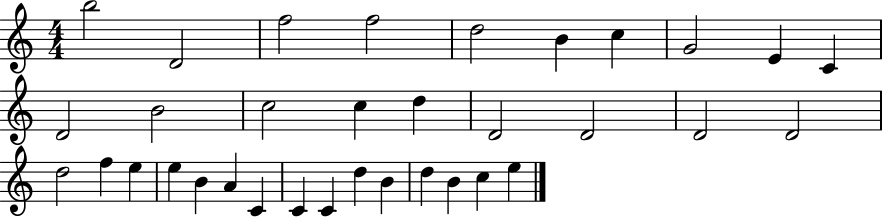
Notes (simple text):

B5/h D4/h F5/h F5/h D5/h B4/q C5/q G4/h E4/q C4/q D4/h B4/h C5/h C5/q D5/q D4/h D4/h D4/h D4/h D5/h F5/q E5/q E5/q B4/q A4/q C4/q C4/q C4/q D5/q B4/q D5/q B4/q C5/q E5/q